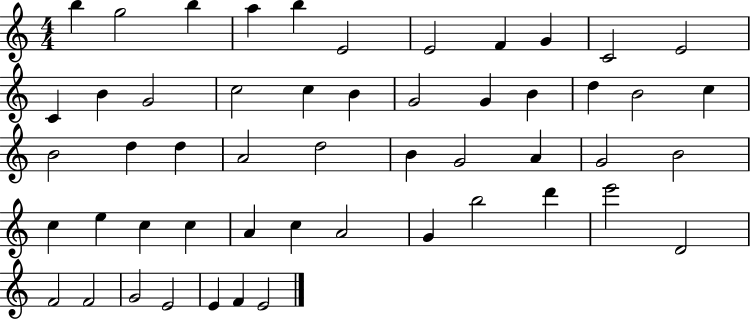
B5/q G5/h B5/q A5/q B5/q E4/h E4/h F4/q G4/q C4/h E4/h C4/q B4/q G4/h C5/h C5/q B4/q G4/h G4/q B4/q D5/q B4/h C5/q B4/h D5/q D5/q A4/h D5/h B4/q G4/h A4/q G4/h B4/h C5/q E5/q C5/q C5/q A4/q C5/q A4/h G4/q B5/h D6/q E6/h D4/h F4/h F4/h G4/h E4/h E4/q F4/q E4/h